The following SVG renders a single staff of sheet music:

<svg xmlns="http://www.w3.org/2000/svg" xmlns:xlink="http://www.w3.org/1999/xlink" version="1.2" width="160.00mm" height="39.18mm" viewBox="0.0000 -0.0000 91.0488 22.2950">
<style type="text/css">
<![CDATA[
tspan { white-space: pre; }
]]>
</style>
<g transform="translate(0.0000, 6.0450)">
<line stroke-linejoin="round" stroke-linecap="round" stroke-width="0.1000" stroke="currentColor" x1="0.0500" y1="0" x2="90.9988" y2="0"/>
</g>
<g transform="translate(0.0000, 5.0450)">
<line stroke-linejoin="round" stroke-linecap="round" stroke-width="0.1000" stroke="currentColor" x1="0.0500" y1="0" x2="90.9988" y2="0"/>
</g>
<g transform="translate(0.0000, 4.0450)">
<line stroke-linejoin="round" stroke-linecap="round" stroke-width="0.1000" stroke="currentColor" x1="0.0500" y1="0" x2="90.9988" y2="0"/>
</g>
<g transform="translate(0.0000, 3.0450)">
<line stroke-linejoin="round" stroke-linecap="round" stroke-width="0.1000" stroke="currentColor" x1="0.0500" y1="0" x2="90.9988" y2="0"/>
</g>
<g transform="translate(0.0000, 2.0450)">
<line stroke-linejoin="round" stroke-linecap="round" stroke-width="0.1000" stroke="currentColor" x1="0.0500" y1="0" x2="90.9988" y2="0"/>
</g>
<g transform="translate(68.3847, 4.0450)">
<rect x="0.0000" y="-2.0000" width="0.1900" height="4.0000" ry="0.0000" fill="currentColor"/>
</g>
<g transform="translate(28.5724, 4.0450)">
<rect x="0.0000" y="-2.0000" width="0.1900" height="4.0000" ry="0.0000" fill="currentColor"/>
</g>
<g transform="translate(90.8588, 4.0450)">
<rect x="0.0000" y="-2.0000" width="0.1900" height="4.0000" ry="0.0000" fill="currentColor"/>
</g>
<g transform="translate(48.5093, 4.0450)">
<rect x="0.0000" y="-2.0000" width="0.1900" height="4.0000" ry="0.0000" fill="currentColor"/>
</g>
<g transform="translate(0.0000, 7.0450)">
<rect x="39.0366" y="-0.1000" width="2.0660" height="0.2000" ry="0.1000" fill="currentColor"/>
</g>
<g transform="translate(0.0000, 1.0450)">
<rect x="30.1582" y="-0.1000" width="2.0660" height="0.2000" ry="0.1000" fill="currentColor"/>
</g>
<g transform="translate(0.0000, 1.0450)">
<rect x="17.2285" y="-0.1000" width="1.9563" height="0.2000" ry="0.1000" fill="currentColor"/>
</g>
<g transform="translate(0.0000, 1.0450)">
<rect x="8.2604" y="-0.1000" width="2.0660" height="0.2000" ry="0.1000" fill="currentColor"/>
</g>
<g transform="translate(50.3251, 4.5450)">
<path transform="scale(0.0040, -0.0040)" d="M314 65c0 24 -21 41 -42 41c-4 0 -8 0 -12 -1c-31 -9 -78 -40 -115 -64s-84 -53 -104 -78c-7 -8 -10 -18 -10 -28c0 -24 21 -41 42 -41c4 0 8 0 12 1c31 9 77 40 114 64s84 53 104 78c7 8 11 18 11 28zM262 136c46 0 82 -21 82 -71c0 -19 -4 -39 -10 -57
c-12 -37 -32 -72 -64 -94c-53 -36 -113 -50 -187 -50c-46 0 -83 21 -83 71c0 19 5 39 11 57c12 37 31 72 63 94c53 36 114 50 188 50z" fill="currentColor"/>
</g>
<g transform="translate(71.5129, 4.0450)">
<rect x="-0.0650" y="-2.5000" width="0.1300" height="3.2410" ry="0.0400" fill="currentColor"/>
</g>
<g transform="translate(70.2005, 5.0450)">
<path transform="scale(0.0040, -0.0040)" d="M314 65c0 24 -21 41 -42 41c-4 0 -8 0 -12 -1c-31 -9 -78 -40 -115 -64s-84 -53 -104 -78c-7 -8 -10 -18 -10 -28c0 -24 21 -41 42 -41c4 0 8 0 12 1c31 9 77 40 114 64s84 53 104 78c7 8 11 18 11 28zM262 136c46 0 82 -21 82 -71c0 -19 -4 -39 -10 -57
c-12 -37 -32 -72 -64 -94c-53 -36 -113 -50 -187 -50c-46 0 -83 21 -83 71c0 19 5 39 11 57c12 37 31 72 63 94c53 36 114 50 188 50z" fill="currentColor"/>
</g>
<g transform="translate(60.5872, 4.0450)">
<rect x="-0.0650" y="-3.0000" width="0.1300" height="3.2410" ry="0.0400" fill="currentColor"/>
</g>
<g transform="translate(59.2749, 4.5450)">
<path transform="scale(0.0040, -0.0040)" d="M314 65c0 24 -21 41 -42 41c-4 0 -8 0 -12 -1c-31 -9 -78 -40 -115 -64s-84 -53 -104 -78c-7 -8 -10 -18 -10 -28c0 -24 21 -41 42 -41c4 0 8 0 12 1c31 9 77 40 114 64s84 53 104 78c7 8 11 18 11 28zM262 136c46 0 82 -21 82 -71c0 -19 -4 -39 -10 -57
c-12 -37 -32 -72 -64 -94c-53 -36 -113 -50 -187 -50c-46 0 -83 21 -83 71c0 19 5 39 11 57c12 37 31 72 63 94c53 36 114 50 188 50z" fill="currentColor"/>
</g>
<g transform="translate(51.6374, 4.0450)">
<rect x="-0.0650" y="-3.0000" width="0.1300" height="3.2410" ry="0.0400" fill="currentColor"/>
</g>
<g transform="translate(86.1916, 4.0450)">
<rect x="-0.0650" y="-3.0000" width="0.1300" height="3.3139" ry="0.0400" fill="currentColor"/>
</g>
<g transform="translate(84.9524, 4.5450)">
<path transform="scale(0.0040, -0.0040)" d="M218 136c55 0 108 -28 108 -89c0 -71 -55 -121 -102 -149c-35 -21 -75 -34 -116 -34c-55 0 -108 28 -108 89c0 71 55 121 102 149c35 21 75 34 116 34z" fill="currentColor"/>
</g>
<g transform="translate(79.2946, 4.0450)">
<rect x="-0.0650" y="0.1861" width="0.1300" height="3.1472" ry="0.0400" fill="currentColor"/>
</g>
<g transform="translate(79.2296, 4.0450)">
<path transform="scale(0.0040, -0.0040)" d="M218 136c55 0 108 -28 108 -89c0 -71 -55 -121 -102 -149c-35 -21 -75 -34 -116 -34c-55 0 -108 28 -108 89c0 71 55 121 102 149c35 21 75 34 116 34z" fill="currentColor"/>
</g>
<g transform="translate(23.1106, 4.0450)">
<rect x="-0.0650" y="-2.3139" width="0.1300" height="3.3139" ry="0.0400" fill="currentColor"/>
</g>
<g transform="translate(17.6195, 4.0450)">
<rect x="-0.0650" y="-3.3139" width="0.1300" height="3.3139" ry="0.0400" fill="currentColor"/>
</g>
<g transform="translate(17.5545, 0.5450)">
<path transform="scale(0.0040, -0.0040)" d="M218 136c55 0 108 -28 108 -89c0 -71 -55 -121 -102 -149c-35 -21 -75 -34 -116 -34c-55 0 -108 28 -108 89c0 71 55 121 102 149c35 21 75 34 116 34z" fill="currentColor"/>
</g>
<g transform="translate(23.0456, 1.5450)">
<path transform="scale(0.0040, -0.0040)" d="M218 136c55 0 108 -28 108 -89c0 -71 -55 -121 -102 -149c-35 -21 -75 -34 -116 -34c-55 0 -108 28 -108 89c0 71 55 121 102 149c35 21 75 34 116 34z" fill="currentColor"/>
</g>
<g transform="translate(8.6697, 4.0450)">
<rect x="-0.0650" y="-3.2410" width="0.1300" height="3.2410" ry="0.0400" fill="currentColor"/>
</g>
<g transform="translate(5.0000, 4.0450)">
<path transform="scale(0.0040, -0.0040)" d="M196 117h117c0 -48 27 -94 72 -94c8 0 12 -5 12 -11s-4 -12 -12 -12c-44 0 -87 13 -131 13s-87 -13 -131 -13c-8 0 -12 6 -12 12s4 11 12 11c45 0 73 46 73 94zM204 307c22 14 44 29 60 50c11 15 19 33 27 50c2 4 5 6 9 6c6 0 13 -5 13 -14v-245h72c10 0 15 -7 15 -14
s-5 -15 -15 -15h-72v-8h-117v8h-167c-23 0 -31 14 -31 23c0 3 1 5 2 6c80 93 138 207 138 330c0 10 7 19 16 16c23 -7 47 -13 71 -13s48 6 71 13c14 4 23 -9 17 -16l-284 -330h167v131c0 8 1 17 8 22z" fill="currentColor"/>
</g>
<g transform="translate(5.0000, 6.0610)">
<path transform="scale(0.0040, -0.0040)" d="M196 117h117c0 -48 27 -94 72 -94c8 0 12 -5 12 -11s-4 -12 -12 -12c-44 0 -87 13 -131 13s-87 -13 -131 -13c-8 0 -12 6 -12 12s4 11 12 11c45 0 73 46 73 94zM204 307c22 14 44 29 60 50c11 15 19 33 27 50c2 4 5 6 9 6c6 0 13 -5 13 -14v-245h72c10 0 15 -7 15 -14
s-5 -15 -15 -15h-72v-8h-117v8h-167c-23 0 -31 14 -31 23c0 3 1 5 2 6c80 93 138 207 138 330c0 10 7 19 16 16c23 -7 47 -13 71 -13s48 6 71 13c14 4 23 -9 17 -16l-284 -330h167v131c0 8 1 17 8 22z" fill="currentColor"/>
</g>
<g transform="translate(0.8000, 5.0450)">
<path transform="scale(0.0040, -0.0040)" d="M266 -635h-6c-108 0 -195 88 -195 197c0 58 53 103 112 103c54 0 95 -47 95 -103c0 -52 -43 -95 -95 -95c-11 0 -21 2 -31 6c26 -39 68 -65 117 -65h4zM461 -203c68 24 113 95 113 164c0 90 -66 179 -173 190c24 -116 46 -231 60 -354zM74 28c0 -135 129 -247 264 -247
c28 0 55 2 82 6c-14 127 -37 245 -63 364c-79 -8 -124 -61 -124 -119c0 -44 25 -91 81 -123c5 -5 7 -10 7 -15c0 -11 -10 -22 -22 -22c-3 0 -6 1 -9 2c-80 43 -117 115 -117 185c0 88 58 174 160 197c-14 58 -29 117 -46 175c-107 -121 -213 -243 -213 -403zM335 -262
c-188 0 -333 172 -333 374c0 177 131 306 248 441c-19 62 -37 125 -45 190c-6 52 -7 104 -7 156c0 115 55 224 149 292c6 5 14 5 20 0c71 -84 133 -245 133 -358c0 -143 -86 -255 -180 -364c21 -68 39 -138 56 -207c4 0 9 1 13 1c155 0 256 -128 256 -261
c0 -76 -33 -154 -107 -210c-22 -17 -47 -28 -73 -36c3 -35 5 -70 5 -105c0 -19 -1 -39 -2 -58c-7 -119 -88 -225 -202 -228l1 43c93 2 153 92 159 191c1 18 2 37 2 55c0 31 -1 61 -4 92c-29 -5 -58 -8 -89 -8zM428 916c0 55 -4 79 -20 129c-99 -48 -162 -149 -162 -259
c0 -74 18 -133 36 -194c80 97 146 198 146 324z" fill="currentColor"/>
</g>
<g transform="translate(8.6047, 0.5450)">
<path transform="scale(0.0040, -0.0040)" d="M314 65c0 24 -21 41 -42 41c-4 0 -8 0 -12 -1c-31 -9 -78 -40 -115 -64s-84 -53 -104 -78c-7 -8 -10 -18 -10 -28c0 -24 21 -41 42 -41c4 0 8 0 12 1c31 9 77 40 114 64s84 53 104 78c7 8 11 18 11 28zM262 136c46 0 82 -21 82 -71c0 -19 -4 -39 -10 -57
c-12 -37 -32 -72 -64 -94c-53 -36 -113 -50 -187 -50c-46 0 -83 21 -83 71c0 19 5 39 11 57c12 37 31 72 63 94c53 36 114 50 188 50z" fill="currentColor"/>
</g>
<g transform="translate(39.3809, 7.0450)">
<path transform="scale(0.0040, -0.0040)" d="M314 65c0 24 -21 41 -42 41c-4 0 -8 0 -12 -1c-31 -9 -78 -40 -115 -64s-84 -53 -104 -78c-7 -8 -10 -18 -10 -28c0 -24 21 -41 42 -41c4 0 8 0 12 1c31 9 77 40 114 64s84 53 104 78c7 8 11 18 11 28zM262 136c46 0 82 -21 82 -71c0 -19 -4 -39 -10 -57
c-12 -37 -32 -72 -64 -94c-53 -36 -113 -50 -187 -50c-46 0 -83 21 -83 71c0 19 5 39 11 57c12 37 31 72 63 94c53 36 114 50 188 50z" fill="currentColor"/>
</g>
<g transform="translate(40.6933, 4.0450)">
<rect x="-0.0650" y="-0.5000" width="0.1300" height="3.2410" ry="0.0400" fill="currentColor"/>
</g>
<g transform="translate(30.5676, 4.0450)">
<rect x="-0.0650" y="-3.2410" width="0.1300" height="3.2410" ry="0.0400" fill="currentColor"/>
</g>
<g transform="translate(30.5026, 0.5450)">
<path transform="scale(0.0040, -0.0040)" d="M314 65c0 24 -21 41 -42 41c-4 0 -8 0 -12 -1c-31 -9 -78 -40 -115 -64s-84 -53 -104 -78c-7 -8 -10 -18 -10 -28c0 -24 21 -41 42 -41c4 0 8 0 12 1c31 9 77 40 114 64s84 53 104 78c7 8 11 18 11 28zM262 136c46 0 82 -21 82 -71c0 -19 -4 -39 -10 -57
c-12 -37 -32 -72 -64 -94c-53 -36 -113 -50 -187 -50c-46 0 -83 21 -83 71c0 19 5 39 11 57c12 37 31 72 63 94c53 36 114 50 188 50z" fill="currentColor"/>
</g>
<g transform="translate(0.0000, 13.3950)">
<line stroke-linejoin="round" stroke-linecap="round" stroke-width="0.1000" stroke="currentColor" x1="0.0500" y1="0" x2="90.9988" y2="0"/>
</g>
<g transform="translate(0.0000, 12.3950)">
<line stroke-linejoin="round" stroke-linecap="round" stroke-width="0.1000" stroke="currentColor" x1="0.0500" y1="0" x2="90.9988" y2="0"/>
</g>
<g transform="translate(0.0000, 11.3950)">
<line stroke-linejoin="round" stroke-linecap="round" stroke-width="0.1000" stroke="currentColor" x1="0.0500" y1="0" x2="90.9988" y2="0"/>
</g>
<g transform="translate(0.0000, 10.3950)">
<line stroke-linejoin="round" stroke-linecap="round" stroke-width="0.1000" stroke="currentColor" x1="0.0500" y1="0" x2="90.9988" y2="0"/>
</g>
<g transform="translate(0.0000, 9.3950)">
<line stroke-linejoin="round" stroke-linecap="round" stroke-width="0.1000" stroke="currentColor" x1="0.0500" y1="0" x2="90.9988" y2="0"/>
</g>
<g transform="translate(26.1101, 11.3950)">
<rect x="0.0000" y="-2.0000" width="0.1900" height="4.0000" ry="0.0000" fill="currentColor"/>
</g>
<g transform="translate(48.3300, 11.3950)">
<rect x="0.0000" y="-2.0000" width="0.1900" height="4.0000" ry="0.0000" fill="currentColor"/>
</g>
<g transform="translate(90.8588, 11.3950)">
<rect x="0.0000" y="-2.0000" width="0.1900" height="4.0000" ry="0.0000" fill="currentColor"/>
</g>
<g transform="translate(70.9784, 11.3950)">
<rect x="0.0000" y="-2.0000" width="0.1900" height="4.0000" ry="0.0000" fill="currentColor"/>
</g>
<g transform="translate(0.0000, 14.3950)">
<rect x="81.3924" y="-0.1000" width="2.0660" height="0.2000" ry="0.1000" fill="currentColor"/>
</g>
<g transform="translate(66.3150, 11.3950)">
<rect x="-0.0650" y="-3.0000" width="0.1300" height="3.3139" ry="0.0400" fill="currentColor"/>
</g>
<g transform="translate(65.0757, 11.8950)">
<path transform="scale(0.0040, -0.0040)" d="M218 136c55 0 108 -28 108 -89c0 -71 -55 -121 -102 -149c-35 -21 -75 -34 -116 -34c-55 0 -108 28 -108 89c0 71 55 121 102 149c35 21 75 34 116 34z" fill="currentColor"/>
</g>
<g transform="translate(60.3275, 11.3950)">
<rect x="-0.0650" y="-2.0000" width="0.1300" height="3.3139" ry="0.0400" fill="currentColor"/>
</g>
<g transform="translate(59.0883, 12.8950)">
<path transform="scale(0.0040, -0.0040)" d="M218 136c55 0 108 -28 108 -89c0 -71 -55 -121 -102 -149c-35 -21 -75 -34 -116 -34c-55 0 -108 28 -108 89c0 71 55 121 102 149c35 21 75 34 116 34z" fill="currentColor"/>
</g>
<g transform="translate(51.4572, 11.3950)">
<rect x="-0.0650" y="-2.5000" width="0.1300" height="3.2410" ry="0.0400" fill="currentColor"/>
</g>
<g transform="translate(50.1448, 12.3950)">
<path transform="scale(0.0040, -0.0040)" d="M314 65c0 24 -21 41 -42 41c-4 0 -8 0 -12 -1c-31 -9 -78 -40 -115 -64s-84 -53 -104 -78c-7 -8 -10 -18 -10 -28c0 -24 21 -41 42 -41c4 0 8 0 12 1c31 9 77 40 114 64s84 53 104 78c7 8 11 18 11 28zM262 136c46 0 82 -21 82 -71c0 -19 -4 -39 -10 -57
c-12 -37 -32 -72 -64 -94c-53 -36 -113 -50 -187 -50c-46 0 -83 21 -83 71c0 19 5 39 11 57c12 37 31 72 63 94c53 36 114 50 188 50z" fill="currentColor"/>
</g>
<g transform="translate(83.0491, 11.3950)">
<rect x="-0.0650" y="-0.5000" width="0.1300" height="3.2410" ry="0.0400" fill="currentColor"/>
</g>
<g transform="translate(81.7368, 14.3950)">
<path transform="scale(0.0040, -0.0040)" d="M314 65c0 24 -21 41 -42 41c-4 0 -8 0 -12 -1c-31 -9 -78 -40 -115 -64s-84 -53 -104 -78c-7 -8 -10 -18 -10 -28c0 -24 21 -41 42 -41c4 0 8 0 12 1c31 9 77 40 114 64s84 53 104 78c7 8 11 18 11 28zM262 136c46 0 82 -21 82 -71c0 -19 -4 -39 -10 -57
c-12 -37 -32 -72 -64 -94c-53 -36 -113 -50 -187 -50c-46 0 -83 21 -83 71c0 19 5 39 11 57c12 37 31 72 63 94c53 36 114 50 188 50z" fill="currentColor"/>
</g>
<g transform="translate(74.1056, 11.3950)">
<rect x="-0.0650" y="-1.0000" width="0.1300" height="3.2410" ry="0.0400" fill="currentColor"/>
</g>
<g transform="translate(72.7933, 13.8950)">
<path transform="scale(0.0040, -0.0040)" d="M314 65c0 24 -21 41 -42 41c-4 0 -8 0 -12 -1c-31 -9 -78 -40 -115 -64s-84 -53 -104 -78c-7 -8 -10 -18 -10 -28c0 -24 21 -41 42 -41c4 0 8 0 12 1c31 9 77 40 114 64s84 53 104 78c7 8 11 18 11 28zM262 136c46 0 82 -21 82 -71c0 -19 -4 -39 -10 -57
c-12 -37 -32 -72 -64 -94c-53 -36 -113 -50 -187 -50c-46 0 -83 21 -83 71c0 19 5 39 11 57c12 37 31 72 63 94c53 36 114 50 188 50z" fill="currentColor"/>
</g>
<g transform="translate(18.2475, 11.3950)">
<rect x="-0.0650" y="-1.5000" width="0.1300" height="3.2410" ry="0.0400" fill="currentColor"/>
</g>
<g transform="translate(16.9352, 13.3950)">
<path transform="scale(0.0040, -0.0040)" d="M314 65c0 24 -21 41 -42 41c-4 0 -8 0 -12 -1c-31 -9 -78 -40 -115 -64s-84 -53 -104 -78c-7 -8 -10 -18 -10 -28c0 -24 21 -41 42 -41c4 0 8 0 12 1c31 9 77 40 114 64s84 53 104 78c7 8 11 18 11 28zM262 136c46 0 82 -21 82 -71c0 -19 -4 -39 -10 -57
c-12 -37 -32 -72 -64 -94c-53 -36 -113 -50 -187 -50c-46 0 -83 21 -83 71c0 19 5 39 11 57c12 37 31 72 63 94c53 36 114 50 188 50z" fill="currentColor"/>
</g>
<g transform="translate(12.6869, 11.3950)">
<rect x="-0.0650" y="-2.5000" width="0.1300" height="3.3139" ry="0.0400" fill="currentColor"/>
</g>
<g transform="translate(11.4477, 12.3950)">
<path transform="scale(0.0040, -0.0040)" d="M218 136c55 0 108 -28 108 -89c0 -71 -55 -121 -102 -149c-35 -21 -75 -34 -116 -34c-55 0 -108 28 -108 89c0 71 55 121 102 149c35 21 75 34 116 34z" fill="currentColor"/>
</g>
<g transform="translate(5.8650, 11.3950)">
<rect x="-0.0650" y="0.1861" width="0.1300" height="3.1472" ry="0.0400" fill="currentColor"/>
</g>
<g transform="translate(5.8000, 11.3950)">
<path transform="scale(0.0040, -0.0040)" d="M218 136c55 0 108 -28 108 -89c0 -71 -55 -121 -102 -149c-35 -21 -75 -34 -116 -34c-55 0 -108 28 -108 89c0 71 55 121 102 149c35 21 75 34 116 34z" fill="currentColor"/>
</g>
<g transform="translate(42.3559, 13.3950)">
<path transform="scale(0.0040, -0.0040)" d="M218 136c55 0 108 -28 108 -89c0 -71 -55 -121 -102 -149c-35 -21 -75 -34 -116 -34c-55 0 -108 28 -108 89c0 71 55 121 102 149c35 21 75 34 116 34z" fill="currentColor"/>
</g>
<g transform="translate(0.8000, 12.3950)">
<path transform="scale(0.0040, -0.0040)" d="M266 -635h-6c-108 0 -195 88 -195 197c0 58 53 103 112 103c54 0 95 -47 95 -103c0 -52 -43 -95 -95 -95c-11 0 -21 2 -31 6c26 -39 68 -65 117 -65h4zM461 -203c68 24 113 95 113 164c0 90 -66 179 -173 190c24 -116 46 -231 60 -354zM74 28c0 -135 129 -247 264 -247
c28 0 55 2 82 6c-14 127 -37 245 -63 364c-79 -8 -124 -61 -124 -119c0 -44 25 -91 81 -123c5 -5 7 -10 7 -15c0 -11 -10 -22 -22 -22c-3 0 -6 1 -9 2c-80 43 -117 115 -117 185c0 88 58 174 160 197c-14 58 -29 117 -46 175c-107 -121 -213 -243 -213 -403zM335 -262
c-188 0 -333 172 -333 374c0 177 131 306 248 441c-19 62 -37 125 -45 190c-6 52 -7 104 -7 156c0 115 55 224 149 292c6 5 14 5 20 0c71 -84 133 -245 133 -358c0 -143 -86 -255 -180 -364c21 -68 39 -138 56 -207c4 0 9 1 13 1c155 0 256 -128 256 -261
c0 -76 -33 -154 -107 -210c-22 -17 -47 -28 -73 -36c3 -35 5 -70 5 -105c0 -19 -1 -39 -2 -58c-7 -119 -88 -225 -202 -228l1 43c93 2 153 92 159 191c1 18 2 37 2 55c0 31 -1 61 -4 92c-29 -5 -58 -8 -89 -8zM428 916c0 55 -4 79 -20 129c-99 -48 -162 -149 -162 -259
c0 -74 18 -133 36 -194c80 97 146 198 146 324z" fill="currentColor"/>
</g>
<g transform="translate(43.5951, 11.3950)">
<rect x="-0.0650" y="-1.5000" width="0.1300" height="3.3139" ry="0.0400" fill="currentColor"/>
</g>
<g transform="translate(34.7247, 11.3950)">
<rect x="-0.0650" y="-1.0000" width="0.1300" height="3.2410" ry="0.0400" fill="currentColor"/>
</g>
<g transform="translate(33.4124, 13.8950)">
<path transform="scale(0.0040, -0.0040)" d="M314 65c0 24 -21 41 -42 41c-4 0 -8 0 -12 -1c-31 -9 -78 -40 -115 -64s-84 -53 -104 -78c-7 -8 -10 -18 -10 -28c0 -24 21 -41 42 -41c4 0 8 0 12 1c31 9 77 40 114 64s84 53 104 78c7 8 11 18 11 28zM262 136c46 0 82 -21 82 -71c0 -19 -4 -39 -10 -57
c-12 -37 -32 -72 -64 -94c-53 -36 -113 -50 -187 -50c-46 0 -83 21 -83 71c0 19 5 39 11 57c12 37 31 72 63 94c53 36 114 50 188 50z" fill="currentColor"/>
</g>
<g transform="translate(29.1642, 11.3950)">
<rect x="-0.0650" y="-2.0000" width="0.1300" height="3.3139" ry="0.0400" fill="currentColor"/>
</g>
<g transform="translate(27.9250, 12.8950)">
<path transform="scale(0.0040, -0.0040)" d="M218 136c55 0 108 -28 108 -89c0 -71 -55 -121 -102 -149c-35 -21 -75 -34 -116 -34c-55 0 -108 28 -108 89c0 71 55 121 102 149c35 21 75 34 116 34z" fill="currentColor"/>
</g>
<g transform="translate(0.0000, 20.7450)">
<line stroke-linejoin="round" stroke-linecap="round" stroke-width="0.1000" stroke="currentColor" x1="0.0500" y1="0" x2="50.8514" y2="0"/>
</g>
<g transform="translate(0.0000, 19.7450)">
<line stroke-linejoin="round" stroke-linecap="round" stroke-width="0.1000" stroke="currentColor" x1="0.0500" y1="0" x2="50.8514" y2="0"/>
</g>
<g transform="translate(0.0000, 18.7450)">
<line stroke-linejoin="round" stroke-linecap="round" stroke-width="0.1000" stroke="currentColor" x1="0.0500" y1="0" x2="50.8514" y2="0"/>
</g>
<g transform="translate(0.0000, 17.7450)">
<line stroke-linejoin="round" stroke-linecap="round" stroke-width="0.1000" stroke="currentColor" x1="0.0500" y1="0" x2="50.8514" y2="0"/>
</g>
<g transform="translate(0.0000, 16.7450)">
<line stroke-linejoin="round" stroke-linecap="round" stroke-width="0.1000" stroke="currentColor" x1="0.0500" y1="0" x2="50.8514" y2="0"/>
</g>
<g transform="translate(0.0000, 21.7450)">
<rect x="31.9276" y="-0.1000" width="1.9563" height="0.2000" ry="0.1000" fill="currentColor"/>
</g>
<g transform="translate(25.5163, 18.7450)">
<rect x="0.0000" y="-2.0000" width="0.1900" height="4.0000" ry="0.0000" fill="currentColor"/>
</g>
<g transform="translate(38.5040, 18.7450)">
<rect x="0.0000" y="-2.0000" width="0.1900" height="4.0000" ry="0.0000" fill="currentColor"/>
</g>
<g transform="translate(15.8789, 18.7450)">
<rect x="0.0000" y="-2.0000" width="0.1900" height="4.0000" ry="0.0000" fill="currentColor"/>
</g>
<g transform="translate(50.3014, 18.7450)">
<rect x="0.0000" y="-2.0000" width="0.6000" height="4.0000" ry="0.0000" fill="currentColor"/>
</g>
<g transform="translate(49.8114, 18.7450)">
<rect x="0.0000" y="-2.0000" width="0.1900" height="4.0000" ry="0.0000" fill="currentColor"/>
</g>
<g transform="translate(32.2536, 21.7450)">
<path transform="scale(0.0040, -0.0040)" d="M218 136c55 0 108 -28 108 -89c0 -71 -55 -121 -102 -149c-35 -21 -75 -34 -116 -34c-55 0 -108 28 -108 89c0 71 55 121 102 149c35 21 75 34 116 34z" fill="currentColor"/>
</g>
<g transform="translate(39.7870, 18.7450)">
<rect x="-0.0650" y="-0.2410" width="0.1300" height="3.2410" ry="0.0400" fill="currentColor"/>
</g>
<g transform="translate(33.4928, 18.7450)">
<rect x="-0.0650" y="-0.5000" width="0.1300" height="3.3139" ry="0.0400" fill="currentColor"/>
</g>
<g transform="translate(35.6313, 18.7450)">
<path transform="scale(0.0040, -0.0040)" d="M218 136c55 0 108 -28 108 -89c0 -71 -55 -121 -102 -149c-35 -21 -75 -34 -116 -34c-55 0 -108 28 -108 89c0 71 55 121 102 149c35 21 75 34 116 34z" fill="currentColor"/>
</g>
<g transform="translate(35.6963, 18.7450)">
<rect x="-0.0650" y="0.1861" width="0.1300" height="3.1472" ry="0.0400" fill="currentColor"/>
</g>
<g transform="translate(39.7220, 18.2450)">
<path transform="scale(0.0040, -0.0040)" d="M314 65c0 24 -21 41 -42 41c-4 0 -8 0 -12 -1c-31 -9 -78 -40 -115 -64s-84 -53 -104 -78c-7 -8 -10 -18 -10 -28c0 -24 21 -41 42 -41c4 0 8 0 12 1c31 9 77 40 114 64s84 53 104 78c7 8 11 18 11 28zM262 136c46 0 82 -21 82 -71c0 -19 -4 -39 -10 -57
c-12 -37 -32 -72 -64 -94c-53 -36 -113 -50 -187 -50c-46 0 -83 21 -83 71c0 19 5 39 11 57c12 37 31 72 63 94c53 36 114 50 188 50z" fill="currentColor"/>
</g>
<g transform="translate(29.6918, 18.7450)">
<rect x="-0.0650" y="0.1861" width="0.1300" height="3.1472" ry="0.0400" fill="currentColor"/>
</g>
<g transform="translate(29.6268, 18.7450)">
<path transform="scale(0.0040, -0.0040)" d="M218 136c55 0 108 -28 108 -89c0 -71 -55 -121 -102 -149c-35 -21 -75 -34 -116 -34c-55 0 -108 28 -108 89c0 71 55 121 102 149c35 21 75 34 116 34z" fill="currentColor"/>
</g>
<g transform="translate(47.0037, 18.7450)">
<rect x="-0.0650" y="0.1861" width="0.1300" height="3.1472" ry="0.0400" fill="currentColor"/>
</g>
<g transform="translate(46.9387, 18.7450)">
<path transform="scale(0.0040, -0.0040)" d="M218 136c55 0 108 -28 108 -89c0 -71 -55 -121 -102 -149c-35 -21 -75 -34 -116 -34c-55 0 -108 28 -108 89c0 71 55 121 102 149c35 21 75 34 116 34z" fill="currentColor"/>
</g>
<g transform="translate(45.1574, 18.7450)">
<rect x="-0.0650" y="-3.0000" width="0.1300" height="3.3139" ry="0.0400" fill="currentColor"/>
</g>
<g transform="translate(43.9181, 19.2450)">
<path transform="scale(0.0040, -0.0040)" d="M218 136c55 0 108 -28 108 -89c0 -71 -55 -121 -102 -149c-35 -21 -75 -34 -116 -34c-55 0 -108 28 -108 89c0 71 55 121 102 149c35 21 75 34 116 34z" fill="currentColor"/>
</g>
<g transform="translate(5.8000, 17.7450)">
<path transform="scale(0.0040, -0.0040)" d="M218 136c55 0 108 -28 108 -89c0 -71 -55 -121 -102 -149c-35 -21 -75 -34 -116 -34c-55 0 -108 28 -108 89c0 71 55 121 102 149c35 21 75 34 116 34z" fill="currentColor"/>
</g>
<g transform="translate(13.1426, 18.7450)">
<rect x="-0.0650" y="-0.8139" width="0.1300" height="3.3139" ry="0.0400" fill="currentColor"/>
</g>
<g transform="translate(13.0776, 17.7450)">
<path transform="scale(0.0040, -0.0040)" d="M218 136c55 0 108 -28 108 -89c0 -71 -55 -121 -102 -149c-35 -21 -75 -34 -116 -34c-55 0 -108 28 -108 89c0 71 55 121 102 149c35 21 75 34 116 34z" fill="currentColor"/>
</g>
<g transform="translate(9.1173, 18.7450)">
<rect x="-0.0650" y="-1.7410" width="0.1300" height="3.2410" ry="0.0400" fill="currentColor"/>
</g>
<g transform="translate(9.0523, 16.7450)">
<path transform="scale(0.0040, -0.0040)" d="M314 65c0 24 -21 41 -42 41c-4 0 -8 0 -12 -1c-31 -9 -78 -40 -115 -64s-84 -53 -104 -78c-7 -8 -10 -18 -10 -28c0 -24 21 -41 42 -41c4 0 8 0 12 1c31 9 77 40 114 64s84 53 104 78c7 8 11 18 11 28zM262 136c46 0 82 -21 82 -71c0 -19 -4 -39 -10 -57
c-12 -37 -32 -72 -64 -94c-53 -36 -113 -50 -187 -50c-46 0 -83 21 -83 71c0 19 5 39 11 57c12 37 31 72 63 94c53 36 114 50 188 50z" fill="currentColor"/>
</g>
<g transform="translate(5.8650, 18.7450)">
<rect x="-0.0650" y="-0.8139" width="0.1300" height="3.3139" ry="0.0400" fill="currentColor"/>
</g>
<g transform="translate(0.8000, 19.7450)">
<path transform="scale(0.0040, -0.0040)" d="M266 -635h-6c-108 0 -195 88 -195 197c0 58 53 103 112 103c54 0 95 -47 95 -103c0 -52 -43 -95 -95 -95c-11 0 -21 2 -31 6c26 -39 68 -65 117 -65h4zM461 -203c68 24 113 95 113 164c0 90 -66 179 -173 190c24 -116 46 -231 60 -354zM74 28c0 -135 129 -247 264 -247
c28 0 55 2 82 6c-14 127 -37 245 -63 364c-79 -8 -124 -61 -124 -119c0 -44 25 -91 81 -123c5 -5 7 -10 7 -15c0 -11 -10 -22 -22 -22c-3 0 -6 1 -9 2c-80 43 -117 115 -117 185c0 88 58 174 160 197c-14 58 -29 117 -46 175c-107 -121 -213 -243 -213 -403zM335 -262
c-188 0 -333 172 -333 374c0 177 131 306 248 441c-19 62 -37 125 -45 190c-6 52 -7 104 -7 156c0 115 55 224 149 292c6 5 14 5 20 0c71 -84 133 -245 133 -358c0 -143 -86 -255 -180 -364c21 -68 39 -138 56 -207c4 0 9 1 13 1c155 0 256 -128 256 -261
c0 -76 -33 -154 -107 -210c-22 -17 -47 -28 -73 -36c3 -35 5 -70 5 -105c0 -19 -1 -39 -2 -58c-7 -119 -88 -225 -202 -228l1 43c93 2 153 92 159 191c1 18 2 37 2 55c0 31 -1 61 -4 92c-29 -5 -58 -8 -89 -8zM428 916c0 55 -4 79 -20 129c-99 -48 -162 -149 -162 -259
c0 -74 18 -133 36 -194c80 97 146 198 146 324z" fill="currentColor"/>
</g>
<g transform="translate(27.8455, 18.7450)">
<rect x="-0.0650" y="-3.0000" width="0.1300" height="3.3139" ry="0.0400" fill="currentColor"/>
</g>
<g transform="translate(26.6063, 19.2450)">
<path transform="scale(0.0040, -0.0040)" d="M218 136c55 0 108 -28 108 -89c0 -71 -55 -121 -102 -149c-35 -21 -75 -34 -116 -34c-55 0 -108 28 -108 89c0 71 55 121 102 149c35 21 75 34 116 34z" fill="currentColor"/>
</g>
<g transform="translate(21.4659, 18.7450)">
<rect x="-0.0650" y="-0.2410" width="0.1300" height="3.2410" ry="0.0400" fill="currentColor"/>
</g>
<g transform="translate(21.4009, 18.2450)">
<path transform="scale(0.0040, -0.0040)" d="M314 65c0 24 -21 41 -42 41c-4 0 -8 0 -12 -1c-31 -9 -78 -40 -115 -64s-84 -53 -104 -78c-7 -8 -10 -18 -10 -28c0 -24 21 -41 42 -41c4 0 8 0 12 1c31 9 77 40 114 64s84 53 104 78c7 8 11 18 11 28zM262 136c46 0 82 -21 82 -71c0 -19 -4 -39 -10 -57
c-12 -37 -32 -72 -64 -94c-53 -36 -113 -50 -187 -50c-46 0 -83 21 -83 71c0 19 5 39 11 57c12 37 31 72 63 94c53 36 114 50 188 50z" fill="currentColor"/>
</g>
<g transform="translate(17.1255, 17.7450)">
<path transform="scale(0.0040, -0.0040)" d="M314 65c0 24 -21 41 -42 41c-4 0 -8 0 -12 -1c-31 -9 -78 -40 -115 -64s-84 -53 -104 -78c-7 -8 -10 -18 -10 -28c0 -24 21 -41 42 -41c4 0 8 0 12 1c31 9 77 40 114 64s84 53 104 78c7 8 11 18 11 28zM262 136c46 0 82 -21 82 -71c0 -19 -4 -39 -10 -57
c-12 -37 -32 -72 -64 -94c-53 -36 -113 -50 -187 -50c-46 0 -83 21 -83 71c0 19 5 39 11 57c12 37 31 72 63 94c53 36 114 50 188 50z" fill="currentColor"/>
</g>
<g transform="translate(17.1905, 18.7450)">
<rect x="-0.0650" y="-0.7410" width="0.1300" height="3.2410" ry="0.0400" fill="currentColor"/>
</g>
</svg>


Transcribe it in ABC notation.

X:1
T:
M:4/4
L:1/8
K:C
b4 b2 g2 | b4 C4 | A4 A4 | G4 B2 A2 |
B2 G2 E4 | F2 D4 E2 | G4 F2 A2 | D4 C4 |
d2 f4 d2 | d4 c4 | A2 B2 C2 B2 | c4 A2 B2 |]